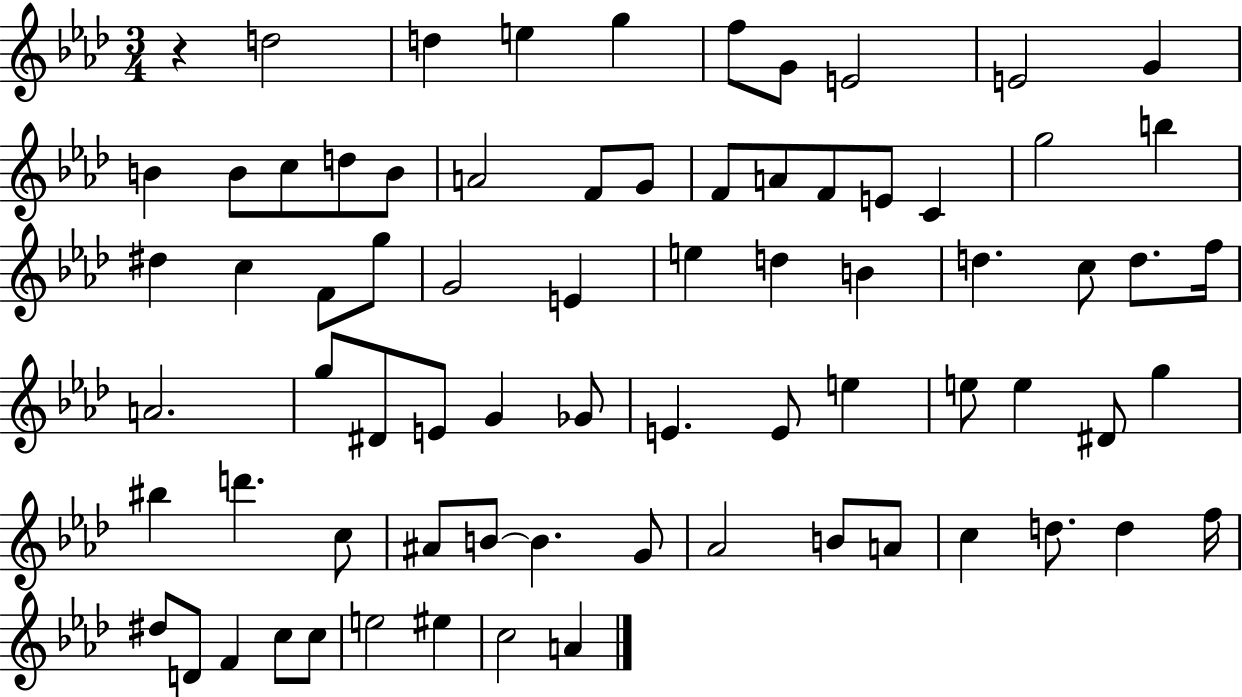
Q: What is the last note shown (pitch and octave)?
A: A4